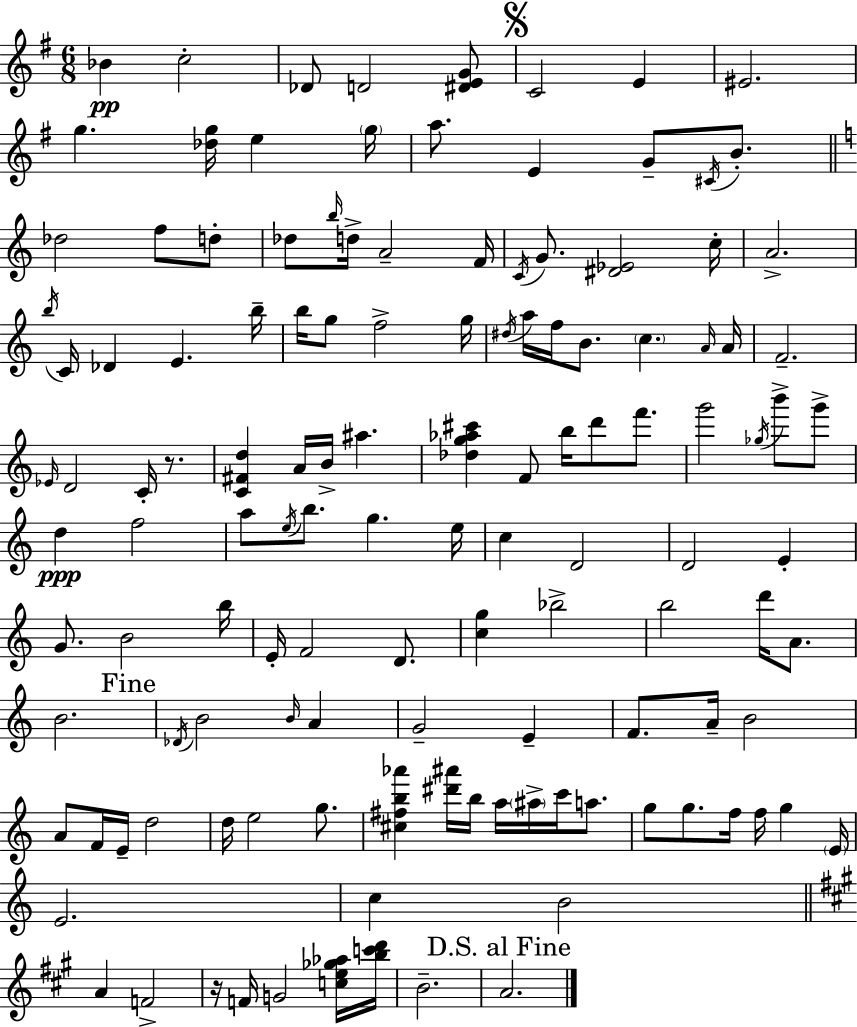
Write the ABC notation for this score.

X:1
T:
M:6/8
L:1/8
K:G
!pp!_B2 .c4 | _D =D4 [^DEG] !segno!| C4 E2 | ^E6 |
g3 [_dg]/2 e2 g/2 | a3/2 E2 !tenuto!G {/^C/2} .B3/2 ||
K:Am
_d4 f .=d | _d {b/2} !accent!=d/2 !tenuto!A4 F/2 | {/C/2} G3/2 [^D_E]4 .c/2 | !accent!A6 |
{/b/2} C/2 _D2 E3 !tenuto!b/2 | b/2 g !accent!f4 g/2 | {/^d/2} a/2 f/2 B3/2 c3 {A/2} A/2 | !tenuto!F6 |
{_E/2} D4 .C/2 z3/2 | [C^Fd]2 A/2 !accent!B/2 ^a3 | [_dg_a^c']2 F b/2 =d' f'3/2 | g'4 {/_g/2} !accent!b' !accent!=g' |
!ppp!d2 f4 | a {/e/2} b3/2 g3 e/2 | c2 D4 | D4 .E2 |
G3/2 B4 b/2 | .E/2 F4 D3/2 | [cg]2 !accent!_b4 | b4 d'/2 A3/2 |
B6 "^Fine"| {/_D/2} B4 {B/2} A2 | !tenuto!G4 !tenuto!E2 | F3/2 !tenuto!A/2 B4 |
A F/2 !tenuto!E/2 d4 | d/2 e4 g3/2 | [^c^fb_a']2 [^d'^a']/2 b/2 =a/2 !accent!^a/2 =c'/2 =a3/2 | g g3/2 f/2 f/2 g2 E/2 |
E6 | c2 B4 ||
K:A
A2 !accent!=F4 | z/2 =F/2 =G4 [=ce_g_a]/2 [b=c'd']/2 | !tenuto!B6 | A6 "^D.S. al Fine"|]